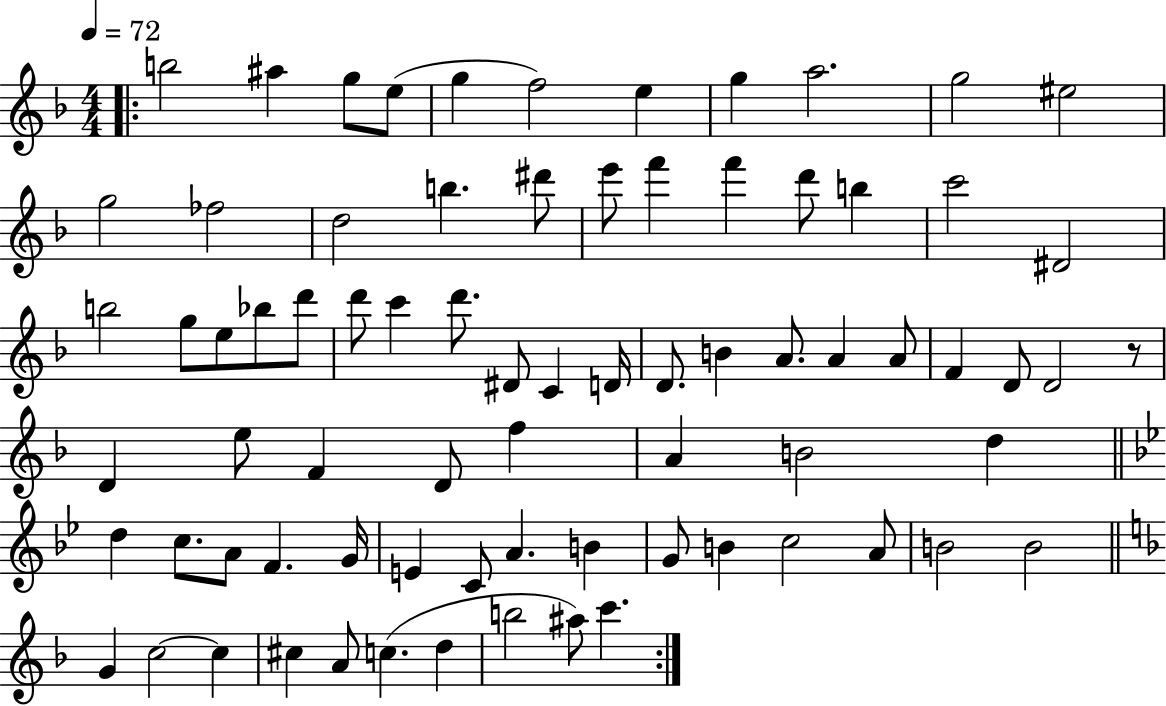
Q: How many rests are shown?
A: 1